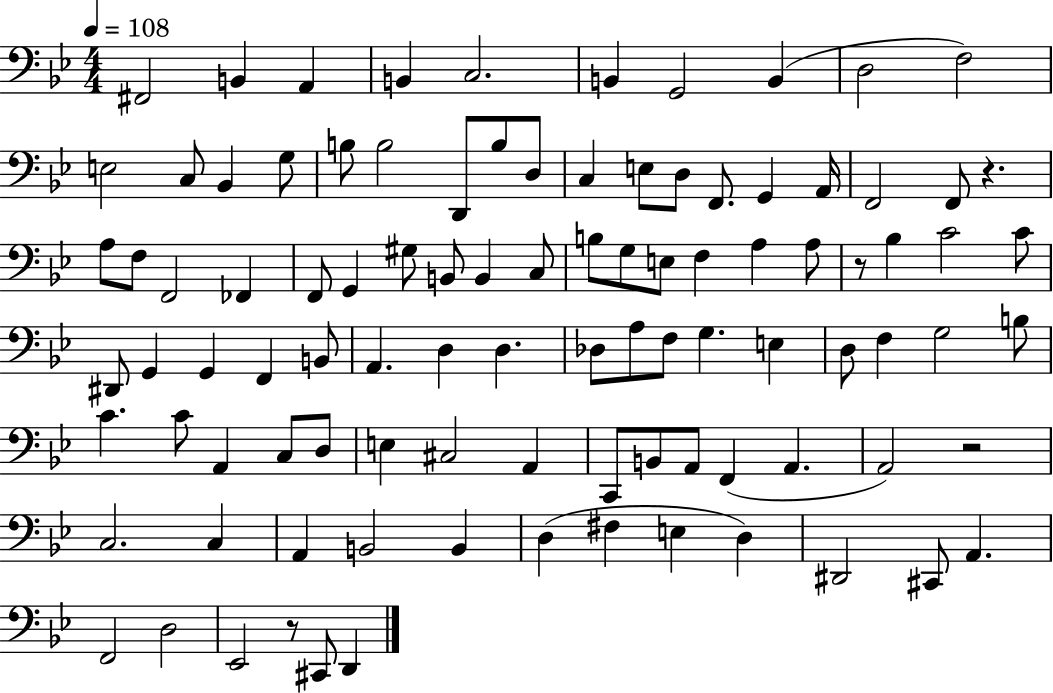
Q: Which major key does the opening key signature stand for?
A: Bb major